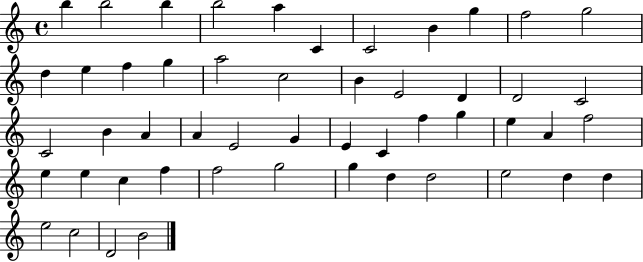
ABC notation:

X:1
T:
M:C
L:1/8
K:C
b2 b4 b2 | b4 a2 C2 | C4 B2 g2 | f4 g4 |
d2 e2 f2 g2 | a4 c4 | B2 E4 D2 | D4 C4 |
C4 B2 A2 | A2 E4 G2 | E2 C2 f2 g2 | e2 A2 f4 |
e2 e2 c2 f2 | f4 g4 | g2 d2 d4 | e4 d2 d2 |
e4 c4 | D4 B4 |]